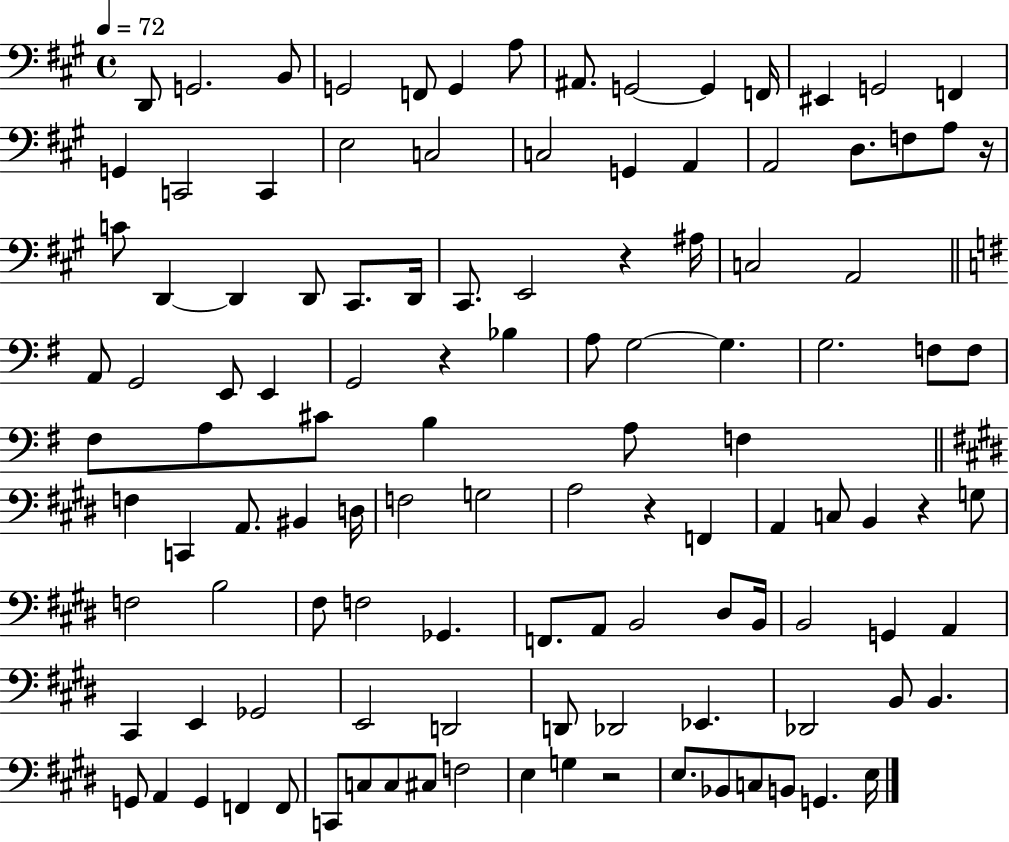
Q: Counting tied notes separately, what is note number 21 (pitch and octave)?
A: G2